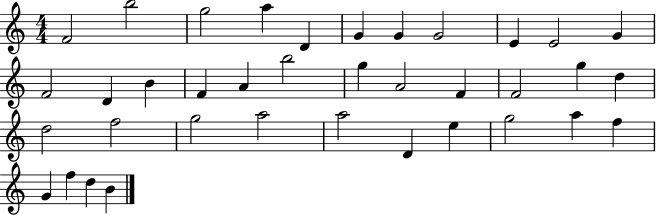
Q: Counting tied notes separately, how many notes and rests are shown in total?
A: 37